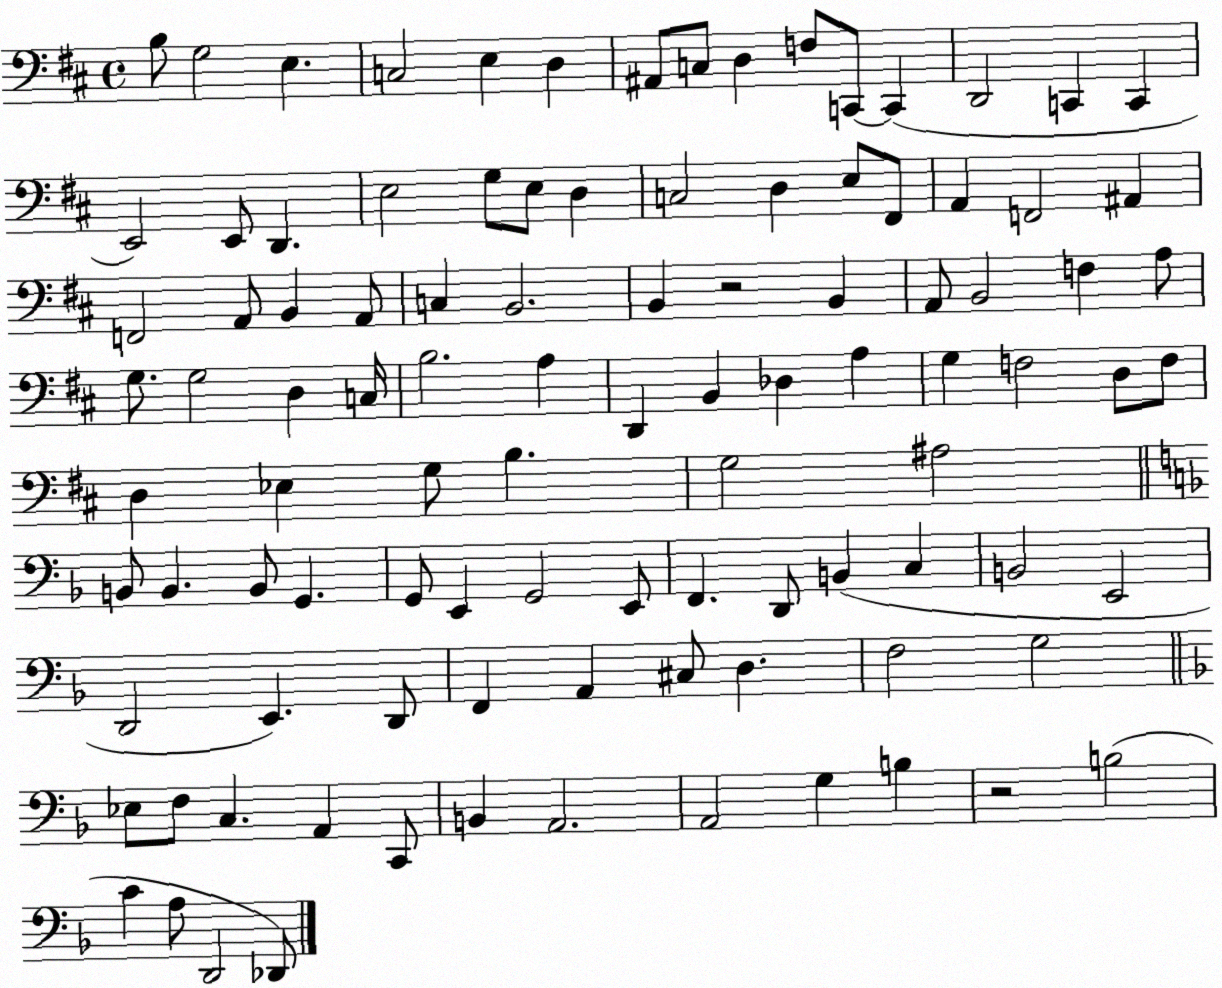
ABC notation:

X:1
T:
M:C
L:1/8
K:D clef=bass
B, G,4 E,3 | =C,4 E,2 D,2 | ^A,, =C, D,2 =F, =C,,- (=C,,2 | D,,4 =C,,2 =C,,2 |
E,,4) E,, D,,3 | E,4 G, E, D,2 | =C,4 D,2 E, F,, | A,,2 =F,,4 ^A,,2 |
=F,,4 A,, B,,2 A,, | =C,2 B,,6 | B,,2 z4 B,,2 | A,, B,,4 =F,2 A, |
G,3/2 G,4 D,2 =C,/2 | B,6 A,2 | D,,2 B,,2 _D,2 A,2 | G,2 =F,4 D, =F, |
D,2 _E,2 G, B,3 | G,4 ^A,4 ||
K:F clef=bass
=B,, =B,,3 =B,, G,,3 | G,, E,,2 G,,4 E,, | F,,3 D,, (=B,,2 C,2 | =B,,4 E,,4 |
D,,4 E,,3) D,, | F,,2 A,,2 ^C, D,3 | F,4 G,4 ||
K:Dm clef=bass
_E, F, C,3 A,,2 C,, | =B,,2 A,,6 | A,,4 G,2 =B,2 | z4 (=B,4 |
C2 A, D,,4 _D,,) |]